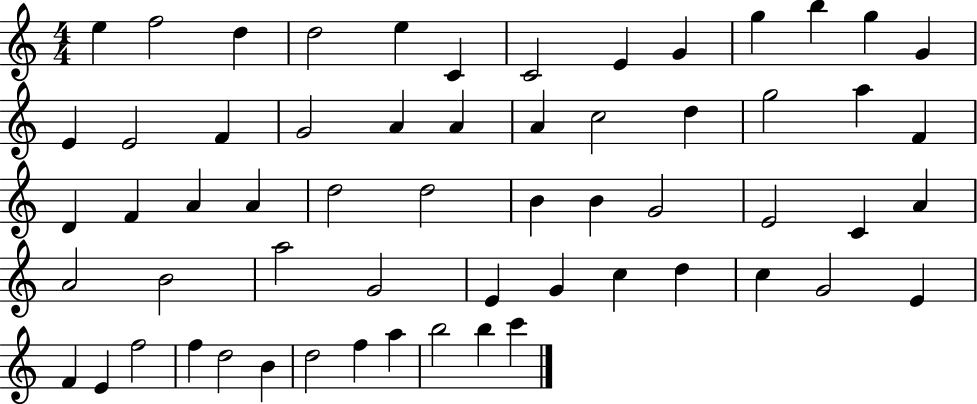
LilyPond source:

{
  \clef treble
  \numericTimeSignature
  \time 4/4
  \key c \major
  e''4 f''2 d''4 | d''2 e''4 c'4 | c'2 e'4 g'4 | g''4 b''4 g''4 g'4 | \break e'4 e'2 f'4 | g'2 a'4 a'4 | a'4 c''2 d''4 | g''2 a''4 f'4 | \break d'4 f'4 a'4 a'4 | d''2 d''2 | b'4 b'4 g'2 | e'2 c'4 a'4 | \break a'2 b'2 | a''2 g'2 | e'4 g'4 c''4 d''4 | c''4 g'2 e'4 | \break f'4 e'4 f''2 | f''4 d''2 b'4 | d''2 f''4 a''4 | b''2 b''4 c'''4 | \break \bar "|."
}